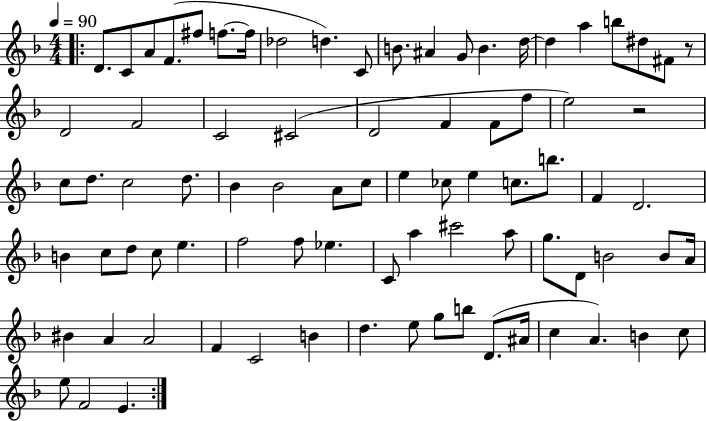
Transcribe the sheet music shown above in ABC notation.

X:1
T:
M:4/4
L:1/8
Q:1/4=90
K:F
|: D3/2 C A (F3/2 ^f =f3/2- =f/2 | _d4 =d3) C | =B3/2 ^A2 G =B3 d/2- | d2 a2 =b ^d ^F z |
D4 F4 | C4 (^C4 | D4 F2 F f | e4) z4 |
c d3/2 c4 d3/2 | B2 B4 A c | e2 _c e2 =c3/2 =b3/2 | F2 D6 |
=B2 c d c e3 | f4 f _e3 | C a2 ^c'4 a | g3/2 D =B4 =B A/2 |
^B2 A2 A4 | F2 C4 =B2 | d3 e g =b (D3/2 ^A/2 | c2 A3) =B2 c |
e F4 E3 :|